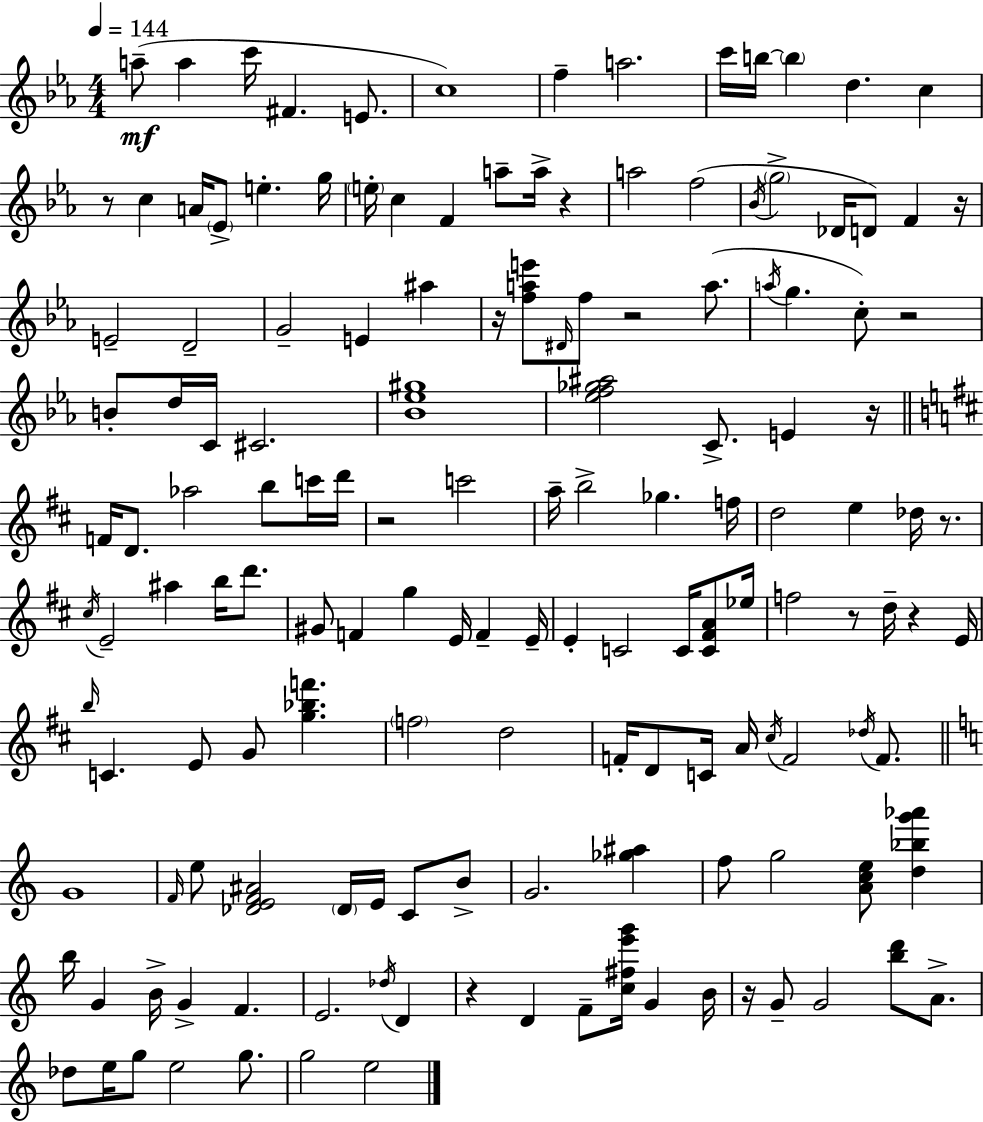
X:1
T:
M:4/4
L:1/8
Q:1/4=144
K:Eb
(!mf!!tenuto!=a =a2 c'/2 ^F3 =E3/2 | c8) | !tenuto!f2 =a6 | c'/2 =b/2- =b2 d3 c2 |
z c2 =A/2 !accent!E .=e3 g/2 | .=e/2 c2 F2 !tenuto!=a !accent!=a/2 z2 | =a4 (f4 | {/B/2} !accent!g4 _D/2 =D) F2 z/2 |
!tenuto!=E4 !tenuto!D4 | !tenuto!G4 =E2 ^a2 | z/2 [f=a=e'] {^D/2} f z4 (=a3/2 | {/=a/2} g3 .c) z4 |
.=B d/2 C/2 ^C6 | [Be^g]8 | [ef_g^a]4 !accent!C3/2 =E2 z/2 ||
K:Bm
=F/2 D3/2 _a4 b =c'/2 d'/2 | z4 =c'4 | !tenuto!a/2 !accent!b4 _g3 =f/2 | d4 e2 _d/2 z3/2 |
{/c/2} !tenuto!E4 ^a2 b/2 d'3/2 | ^G =F2 =g2 E/2 !tenuto!=F2 !tenuto!E/2 | .E2 =C4 =C/2 [=CFA] _e/2 | =f4 z !tenuto!d/2 z2 E/2 |
{b/2} =C3 E G [g_b=f']3 | =f4 d4 | .=F/2 D =C/2 A/2 {/^c/2} =F4 {/_d/2} =F3/2 ||
K:C
G8 | {F/2} e [_DEF^A]4 _D/2 E/2 C !accent!B | G6 [_g^a]2 | f g4 [Ace] [d_bg'_a']2 |
b/2 G2 !accent!B/2 !accent!G2 F3 | E6 {/_d/2} =D2 | z2 D2 !tenuto!F [c^fe'g']/2 G2 B/2 | z/2 !tenuto!G G4 [bd'] !accent!A3/2 |
_d e/2 g e4 g3/2 | g4 e4 |]